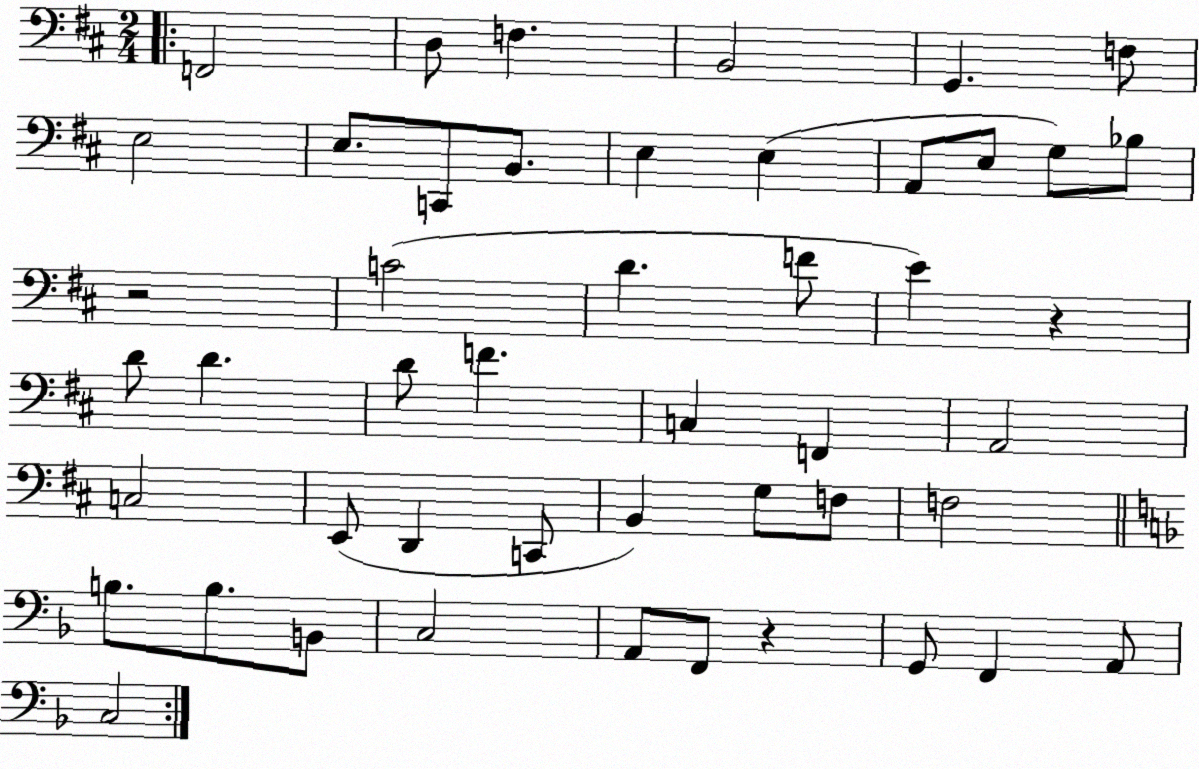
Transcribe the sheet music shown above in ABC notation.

X:1
T:
M:2/4
L:1/8
K:D clef=bass
|: =F,,4 | D, =F,3 | B,,4 | G,,3 =F, |
E,4 | E,3/2 =C,, B,,3/2 | E,2 (E,2 | A,, E, G,) _B, |
z4 | (=C4 | D3 =F | E2) z2 |
D D3 | D =F3 | =C,2 =F,,2 | A,,4 |
=C,4 | (E,, D,,2 =C,, | B,,2) G, =F, | =F,4 ||
K:F clef=bass
=B,3/2 =B,3/2 =B,, | C,4 | A,, F,, z2 | G,, F,,2 A,, |
C,4 :|